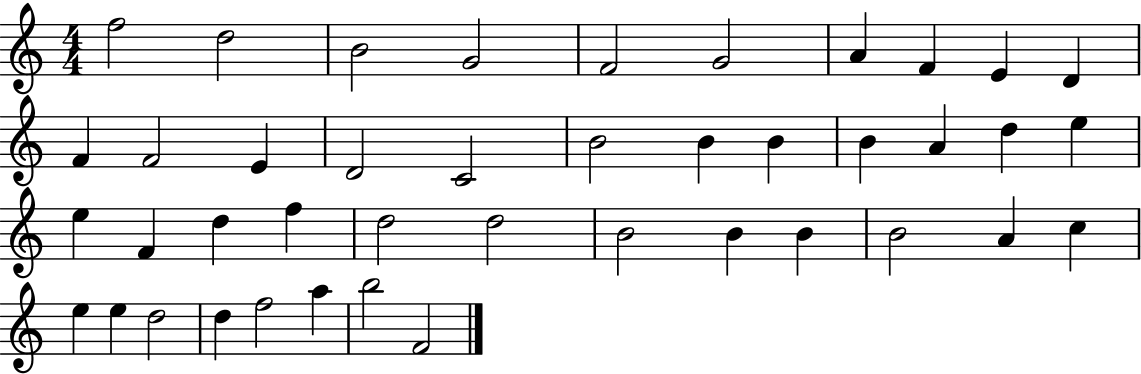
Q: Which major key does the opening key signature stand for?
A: C major